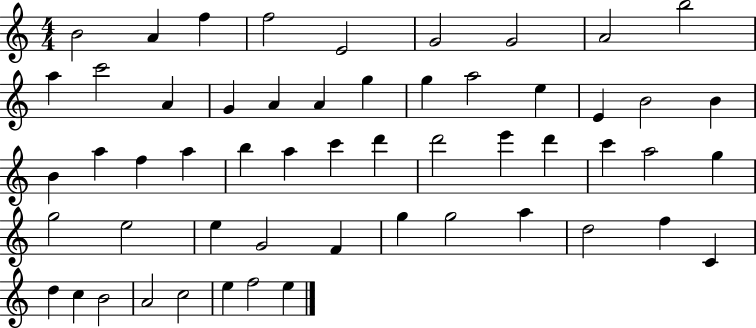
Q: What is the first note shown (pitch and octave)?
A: B4